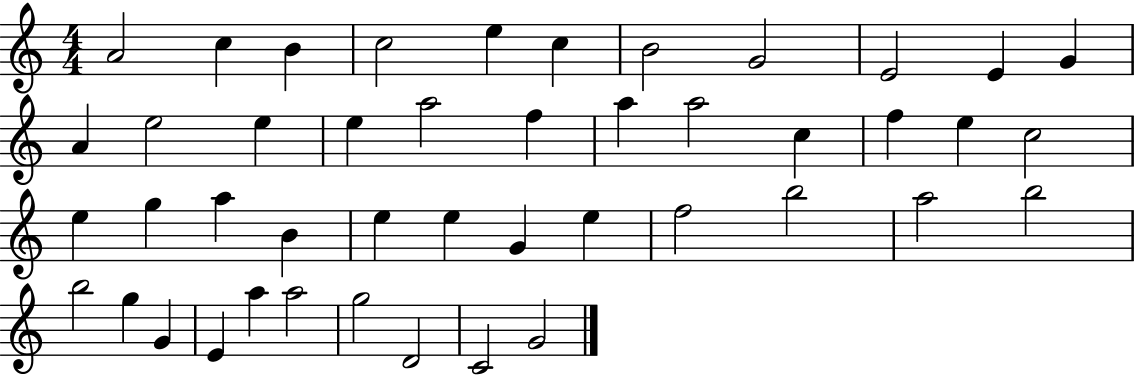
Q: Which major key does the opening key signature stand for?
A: C major